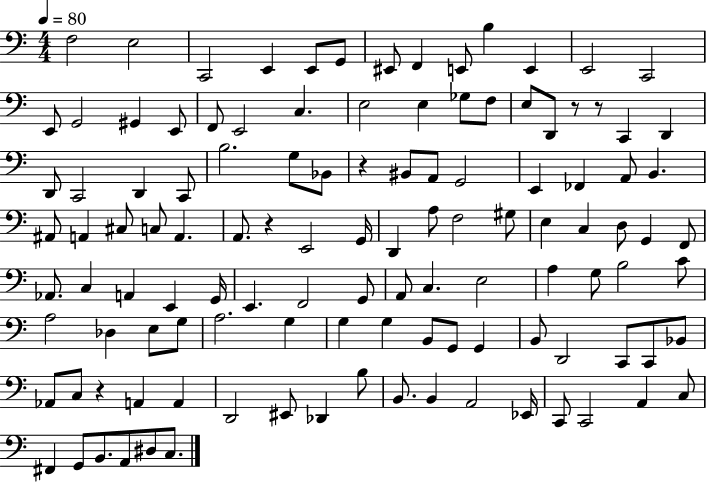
{
  \clef bass
  \numericTimeSignature
  \time 4/4
  \key c \major
  \tempo 4 = 80
  f2 e2 | c,2 e,4 e,8 g,8 | eis,8 f,4 e,8 b4 e,4 | e,2 c,2 | \break e,8 g,2 gis,4 e,8 | f,8 e,2 c4. | e2 e4 ges8 f8 | e8 d,8 r8 r8 c,4 d,4 | \break d,8 c,2 d,4 c,8 | b2. g8 bes,8 | r4 bis,8 a,8 g,2 | e,4 fes,4 a,8 b,4. | \break ais,8 a,4 cis8 c8 a,4. | a,8. r4 e,2 g,16 | d,4 a8 f2 gis8 | e4 c4 d8 g,4 f,8 | \break aes,8. c4 a,4 e,4 g,16 | e,4. f,2 g,8 | a,8 c4. e2 | a4 g8 b2 c'8 | \break a2 des4 e8 g8 | a2. g4 | g4 g4 b,8 g,8 g,4 | b,8 d,2 c,8 c,8 bes,8 | \break aes,8 c8 r4 a,4 a,4 | d,2 eis,8 des,4 b8 | b,8. b,4 a,2 ees,16 | c,8 c,2 a,4 c8 | \break fis,4 g,8 b,8. a,8 dis8 c8. | \bar "|."
}